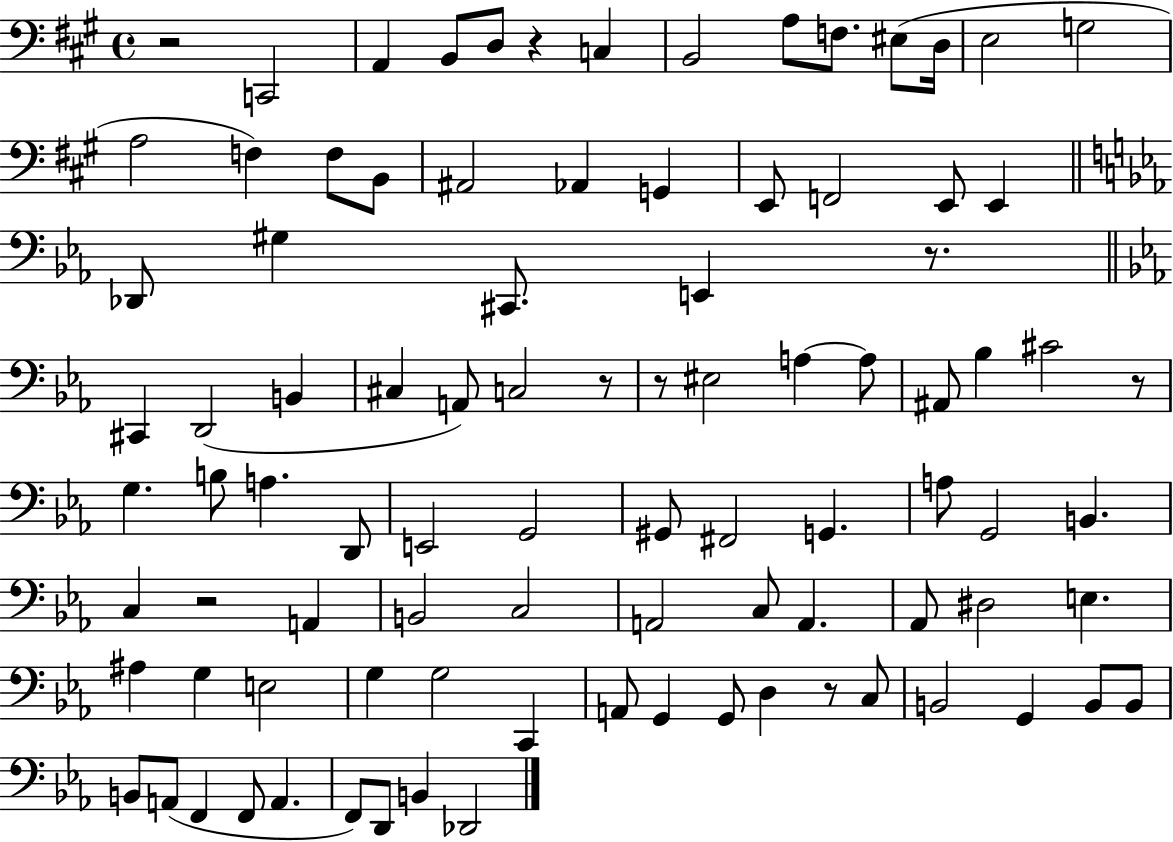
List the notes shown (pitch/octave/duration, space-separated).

R/h C2/h A2/q B2/e D3/e R/q C3/q B2/h A3/e F3/e. E#3/e D3/s E3/h G3/h A3/h F3/q F3/e B2/e A#2/h Ab2/q G2/q E2/e F2/h E2/e E2/q Db2/e G#3/q C#2/e. E2/q R/e. C#2/q D2/h B2/q C#3/q A2/e C3/h R/e R/e E#3/h A3/q A3/e A#2/e Bb3/q C#4/h R/e G3/q. B3/e A3/q. D2/e E2/h G2/h G#2/e F#2/h G2/q. A3/e G2/h B2/q. C3/q R/h A2/q B2/h C3/h A2/h C3/e A2/q. Ab2/e D#3/h E3/q. A#3/q G3/q E3/h G3/q G3/h C2/q A2/e G2/q G2/e D3/q R/e C3/e B2/h G2/q B2/e B2/e B2/e A2/e F2/q F2/e A2/q. F2/e D2/e B2/q Db2/h